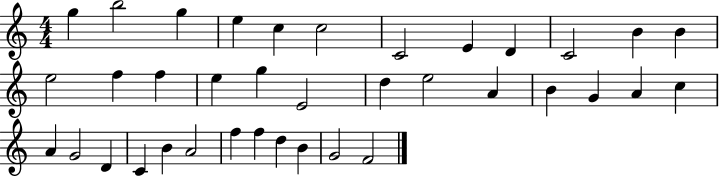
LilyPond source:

{
  \clef treble
  \numericTimeSignature
  \time 4/4
  \key c \major
  g''4 b''2 g''4 | e''4 c''4 c''2 | c'2 e'4 d'4 | c'2 b'4 b'4 | \break e''2 f''4 f''4 | e''4 g''4 e'2 | d''4 e''2 a'4 | b'4 g'4 a'4 c''4 | \break a'4 g'2 d'4 | c'4 b'4 a'2 | f''4 f''4 d''4 b'4 | g'2 f'2 | \break \bar "|."
}